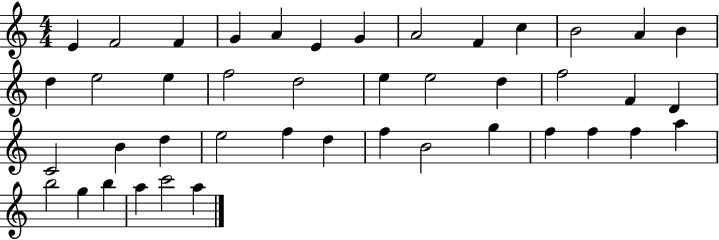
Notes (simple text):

E4/q F4/h F4/q G4/q A4/q E4/q G4/q A4/h F4/q C5/q B4/h A4/q B4/q D5/q E5/h E5/q F5/h D5/h E5/q E5/h D5/q F5/h F4/q D4/q C4/h B4/q D5/q E5/h F5/q D5/q F5/q B4/h G5/q F5/q F5/q F5/q A5/q B5/h G5/q B5/q A5/q C6/h A5/q